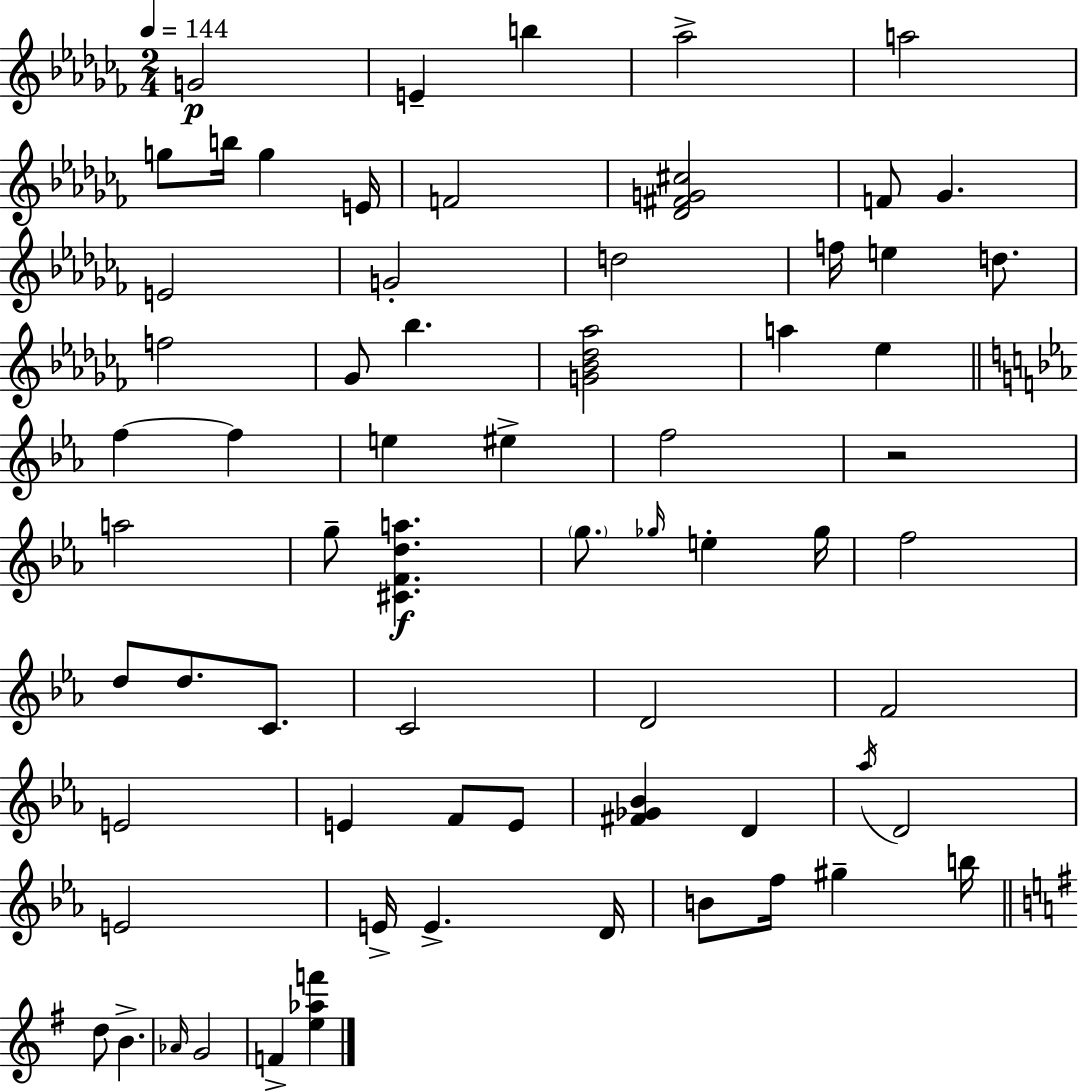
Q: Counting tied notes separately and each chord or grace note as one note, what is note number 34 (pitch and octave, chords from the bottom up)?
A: G5